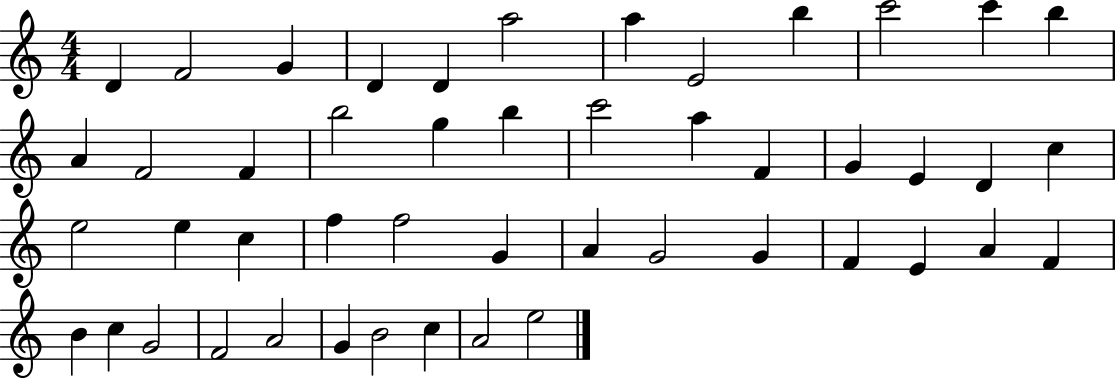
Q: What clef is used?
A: treble